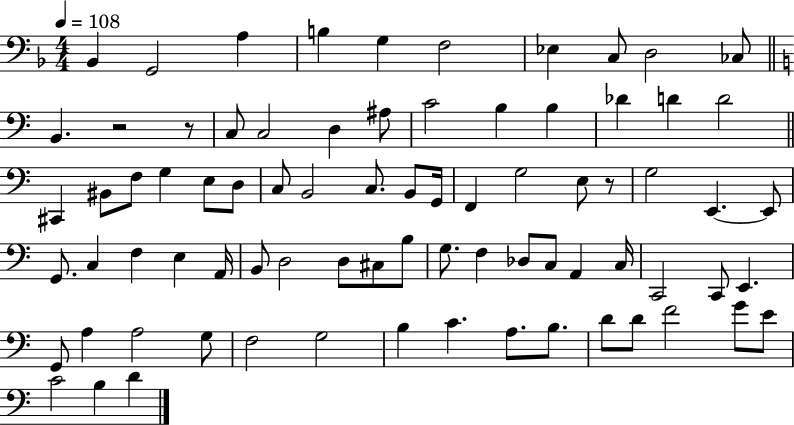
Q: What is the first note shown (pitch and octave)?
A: Bb2